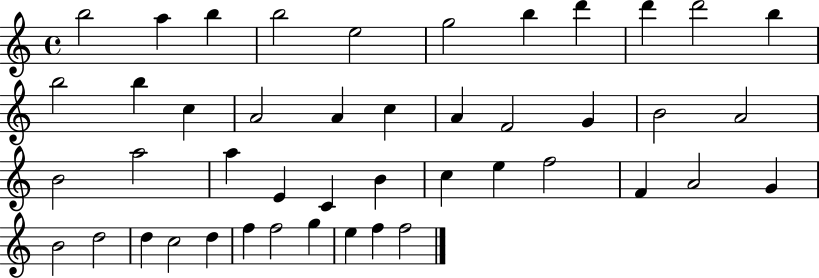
B5/h A5/q B5/q B5/h E5/h G5/h B5/q D6/q D6/q D6/h B5/q B5/h B5/q C5/q A4/h A4/q C5/q A4/q F4/h G4/q B4/h A4/h B4/h A5/h A5/q E4/q C4/q B4/q C5/q E5/q F5/h F4/q A4/h G4/q B4/h D5/h D5/q C5/h D5/q F5/q F5/h G5/q E5/q F5/q F5/h